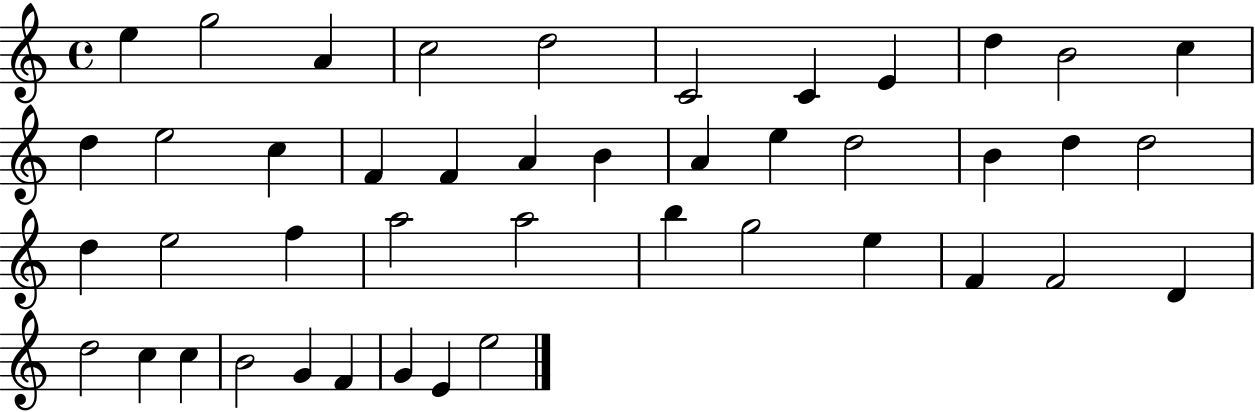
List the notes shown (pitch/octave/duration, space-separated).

E5/q G5/h A4/q C5/h D5/h C4/h C4/q E4/q D5/q B4/h C5/q D5/q E5/h C5/q F4/q F4/q A4/q B4/q A4/q E5/q D5/h B4/q D5/q D5/h D5/q E5/h F5/q A5/h A5/h B5/q G5/h E5/q F4/q F4/h D4/q D5/h C5/q C5/q B4/h G4/q F4/q G4/q E4/q E5/h